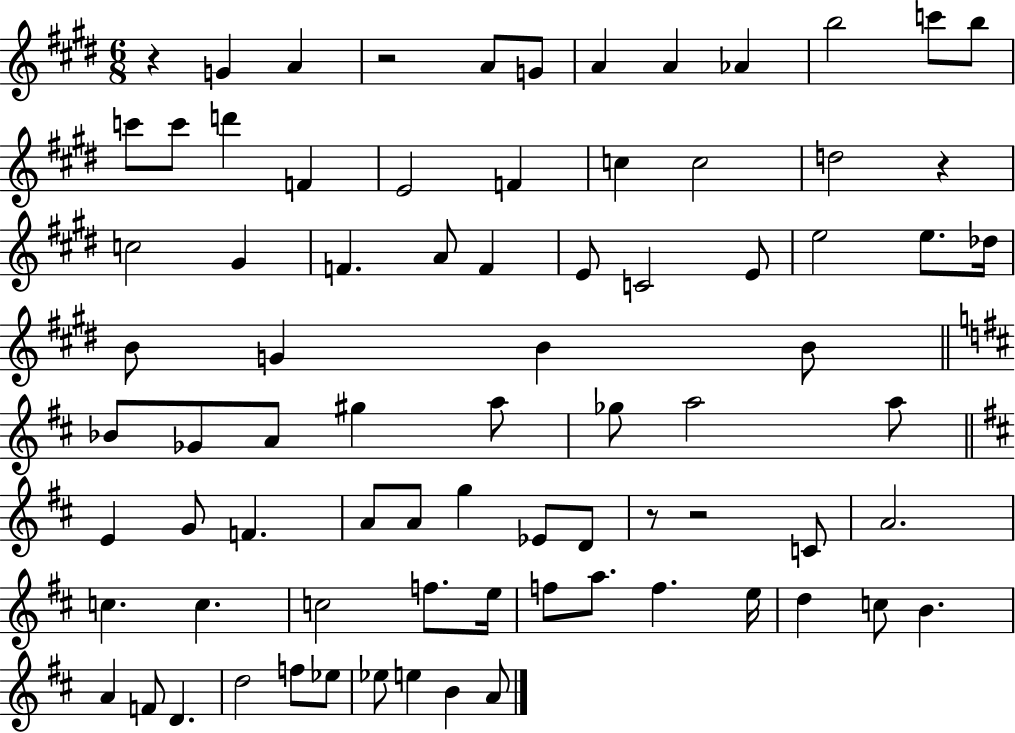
R/q G4/q A4/q R/h A4/e G4/e A4/q A4/q Ab4/q B5/h C6/e B5/e C6/e C6/e D6/q F4/q E4/h F4/q C5/q C5/h D5/h R/q C5/h G#4/q F4/q. A4/e F4/q E4/e C4/h E4/e E5/h E5/e. Db5/s B4/e G4/q B4/q B4/e Bb4/e Gb4/e A4/e G#5/q A5/e Gb5/e A5/h A5/e E4/q G4/e F4/q. A4/e A4/e G5/q Eb4/e D4/e R/e R/h C4/e A4/h. C5/q. C5/q. C5/h F5/e. E5/s F5/e A5/e. F5/q. E5/s D5/q C5/e B4/q. A4/q F4/e D4/q. D5/h F5/e Eb5/e Eb5/e E5/q B4/q A4/e